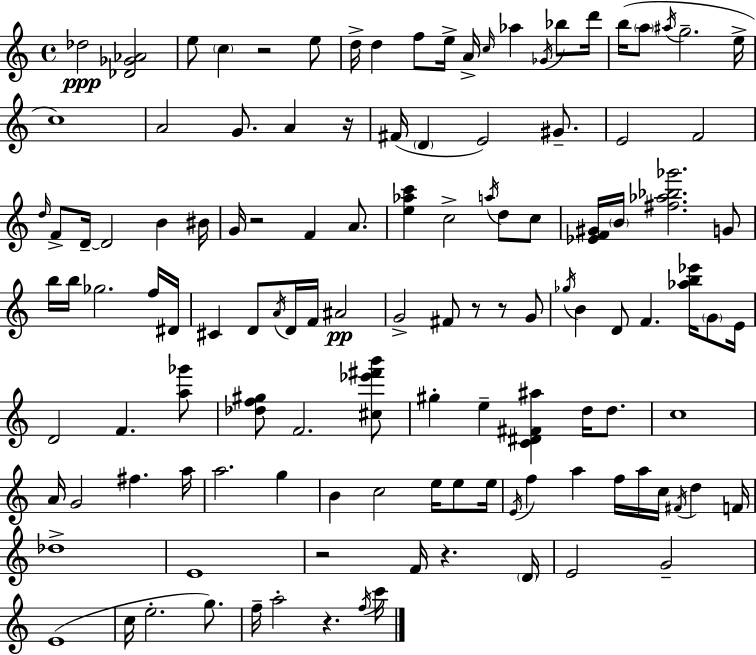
{
  \clef treble
  \time 4/4
  \defaultTimeSignature
  \key c \major
  des''2\ppp <des' ges' aes'>2 | e''8 \parenthesize c''4 r2 e''8 | d''16-> d''4 f''8 e''16-> a'16-> \grace { c''16 } aes''4 \acciaccatura { ges'16 } bes''8 d'''16 | b''16( \parenthesize a''8 \acciaccatura { ais''16 } g''2.-- e''16-> | \break c''1) | a'2 g'8. a'4 r16 | fis'16( \parenthesize d'4 e'2) gis'8.-- | e'2 f'2 | \break \grace { d''16 } f'8-> d'16--~ d'2 b'4 bis'16 | g'16 r2 f'4 a'8. | <e'' aes'' c'''>4 c''2-> \acciaccatura { a''16 } d''8 c''8 | <ees' f' gis'>16 \parenthesize b'16 <fis'' aes'' bes'' ges'''>2. g'8 | \break b''16 b''16 ges''2. f''16 dis'16 | cis'4 d'8 \acciaccatura { a'16 } d'16 f'16 ais'2\pp | g'2-> fis'8 r8 r8 g'8 | \acciaccatura { ges''16 } b'4 d'8 f'4. <aes'' b'' ees'''>16 \parenthesize g'8 e'16 | \break d'2 f'4. <a'' ges'''>8 | <des'' f'' gis''>8 f'2. <cis'' ees''' fis''' b'''>8 | gis''4-. e''4-- <c' dis' fis' ais''>4 d''16 d''8. | c''1 | \break a'16 g'2 fis''4. a''16 | a''2. g''4 | b'4 c''2 e''16 e''8 e''16 | \acciaccatura { e'16 } f''4 a''4 f''16 a''16 c''16 \acciaccatura { fis'16 } d''4 f'16 | \break des''1-> | e'1 | r2 f'16 r4. \parenthesize d'16 | e'2 g'2-- | \break e'1( | c''16 e''2.-. g''8.) | f''16-- a''2-. r4. \acciaccatura { f''16 } c'''16 | \bar "|."
}